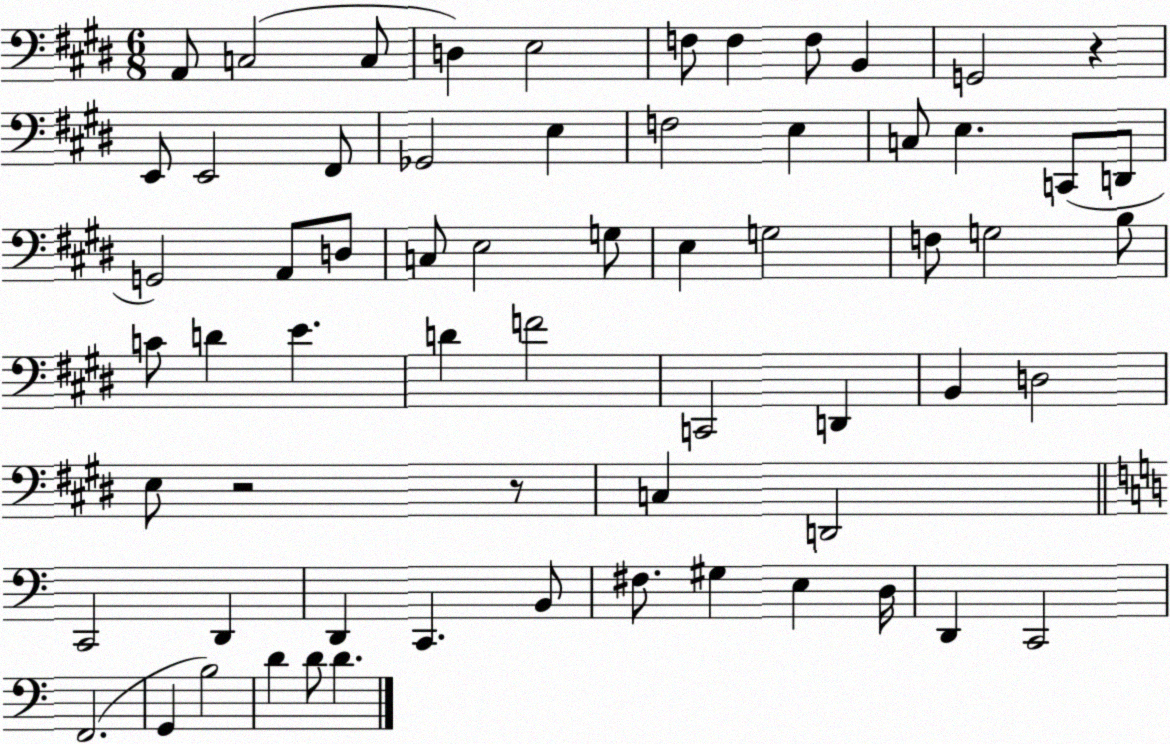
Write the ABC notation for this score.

X:1
T:
M:6/8
L:1/8
K:E clef=bass
A,, (=C,4 =C, | =D,2) E,4 | =F, =F,2 =F, B,,2 | =G,,4 z2 |
E,, E,,4 F,, | _G,,4 E,2 | =F,4 E,2 | =C, E,3 (=C,, =D,, |
=G,,4) A,, =D, | =C, E,4 =G, | E,2 =G,4 | =F, =G,4 B, |
=C =D2 E3 | =D2 =F4 | =C,,4 =D,,2 | B,,2 =D,4 |
E, z4 z | =C,2 =D,,4 ||
K:Am clef=bass
C,,4 D,,2 | D,,2 C,,3 B,, | ^F,3/2 ^G,2 E,2 D,/2 | D,,2 C,,4 |
(F,,6 | G,,2 B,4) | D2 D D3 |]